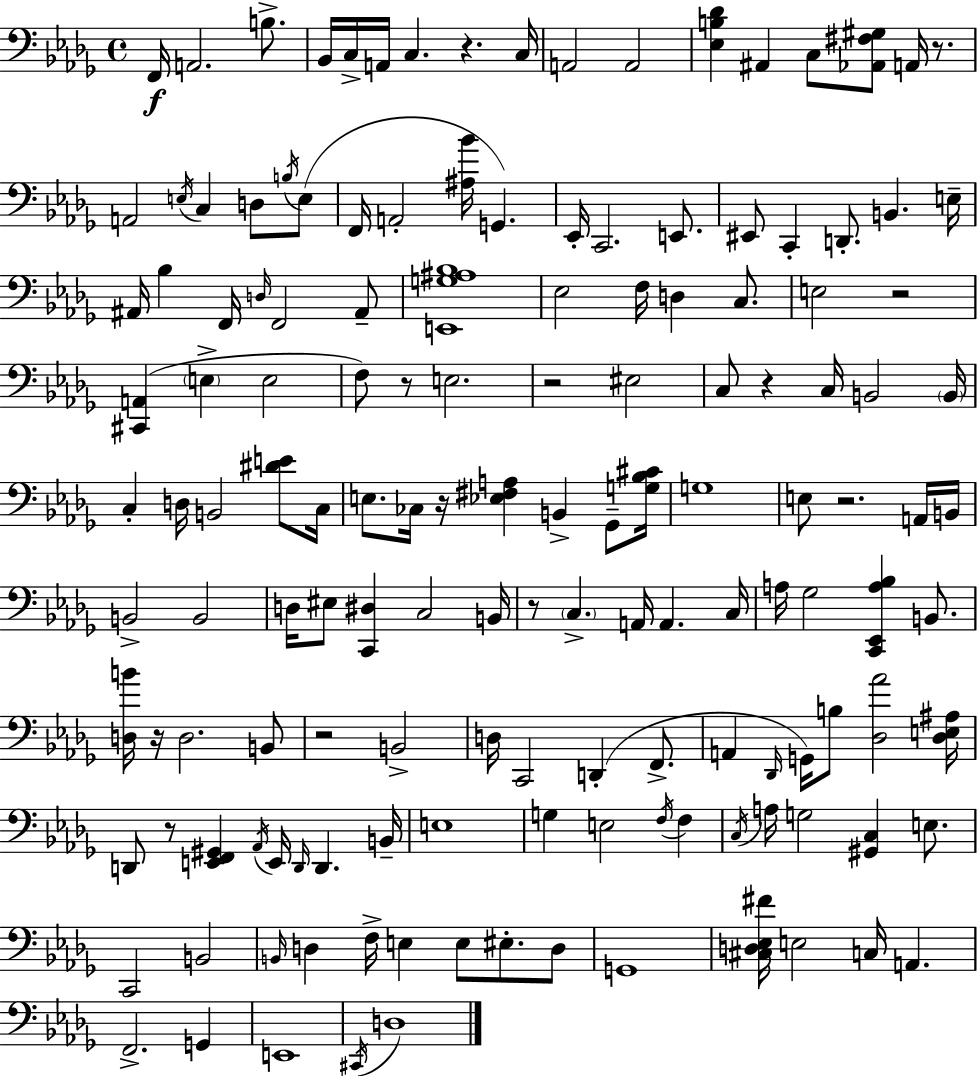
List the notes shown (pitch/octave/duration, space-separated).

F2/s A2/h. B3/e. Bb2/s C3/s A2/s C3/q. R/q. C3/s A2/h A2/h [Eb3,B3,Db4]/q A#2/q C3/e [Ab2,F#3,G#3]/e A2/s R/e. A2/h {E3/s} C3/q D3/e {B3/s} E3/e F2/s A2/h [A#3,Bb4]/s G2/q. Eb2/s C2/h. E2/e. E#2/e C2/q D2/e. B2/q. E3/s A#2/s Bb3/q F2/s {D3/s} F2/h A#2/e [E2,G3,A#3,Bb3]/w Eb3/h F3/s D3/q C3/e. E3/h R/h [C#2,A2]/q E3/q E3/h F3/e R/e E3/h. R/h E#3/h C3/e R/q C3/s B2/h B2/s C3/q D3/s B2/h [D#4,E4]/e C3/s E3/e. Cb3/s R/s [Eb3,F#3,A3]/q B2/q Gb2/e [G3,Bb3,C#4]/s G3/w E3/e R/h. A2/s B2/s B2/h B2/h D3/s E#3/e [C2,D#3]/q C3/h B2/s R/e C3/q. A2/s A2/q. C3/s A3/s Gb3/h [C2,Eb2,A3,Bb3]/q B2/e. [D3,B4]/s R/s D3/h. B2/e R/h B2/h D3/s C2/h D2/q F2/e. A2/q {Db2/s} G2/s B3/e [Db3,Ab4]/h [Db3,E3,A#3]/s D2/e R/e [E2,F2,G#2]/q {Ab2/s} E2/s {D2/s} D2/q. B2/s E3/w G3/q E3/h {F3/s} F3/q {C3/s} A3/s G3/h [G#2,C3]/q E3/e. C2/h B2/h {B2/s} D3/q F3/s E3/q E3/e E#3/e. D3/e G2/w [C#3,D3,Eb3,F#4]/s E3/h C3/s A2/q. F2/h. G2/q E2/w {C#2/s} D3/w